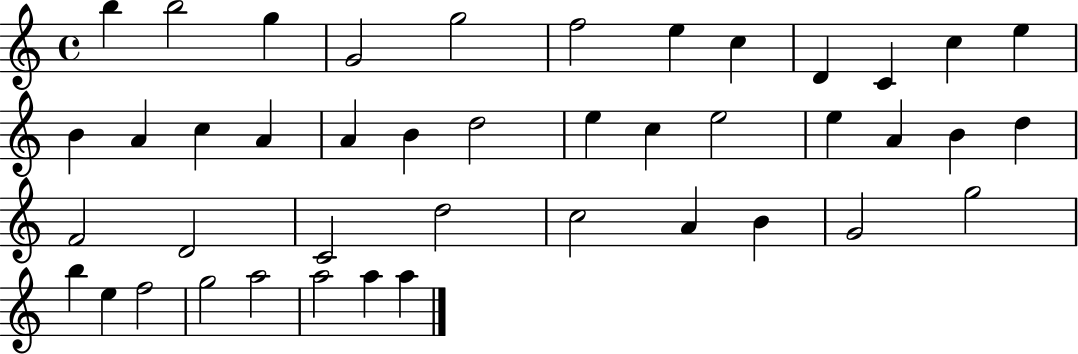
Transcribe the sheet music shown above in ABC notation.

X:1
T:
M:C
L:1/8
K:C
b2 b4 g2 | G4 g4 | f4 e2 c2 | D2 C2 c2 e2 |
B2 A2 c2 A2 | A2 B2 d4 | e2 c2 e4 | e2 A2 B2 d2 |
F4 D4 | C4 d4 | c4 A2 B2 | G4 g4 |
b2 e2 f4 | g4 a4 | a4 a2 a2 |]